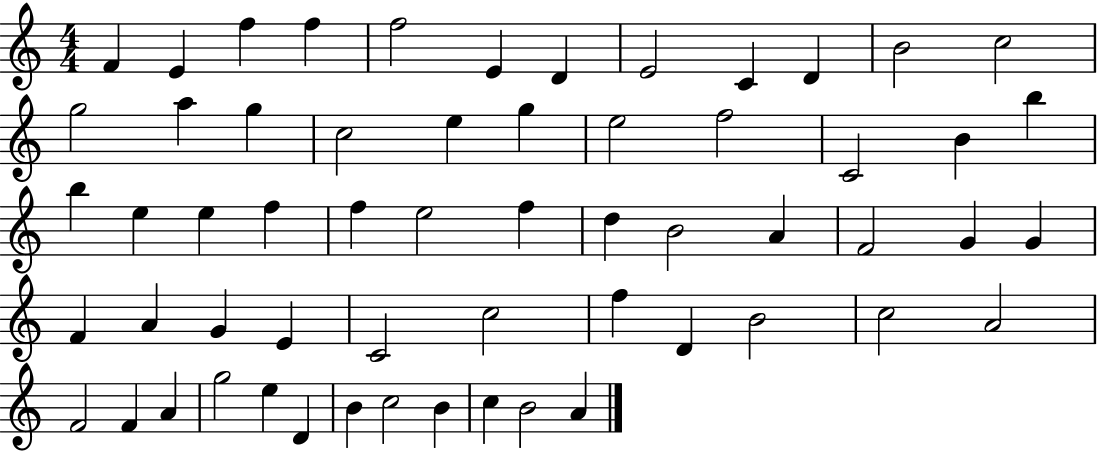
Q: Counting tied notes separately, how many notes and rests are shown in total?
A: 59